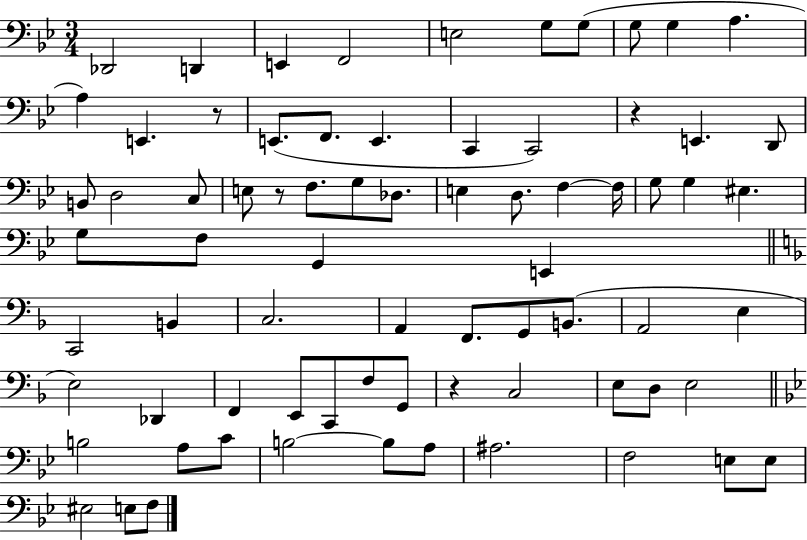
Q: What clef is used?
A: bass